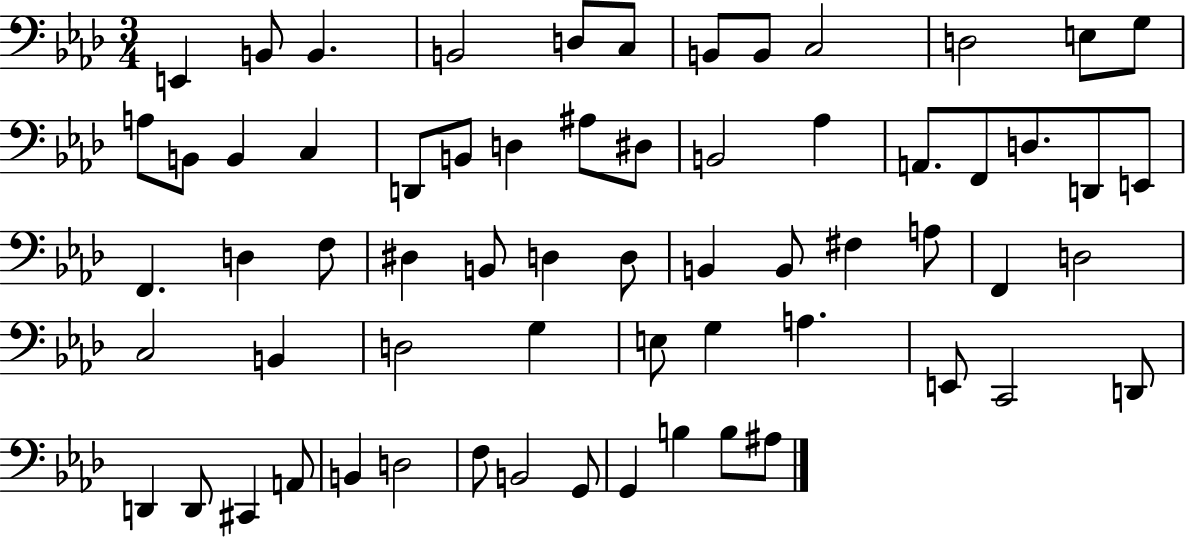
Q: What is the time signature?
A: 3/4